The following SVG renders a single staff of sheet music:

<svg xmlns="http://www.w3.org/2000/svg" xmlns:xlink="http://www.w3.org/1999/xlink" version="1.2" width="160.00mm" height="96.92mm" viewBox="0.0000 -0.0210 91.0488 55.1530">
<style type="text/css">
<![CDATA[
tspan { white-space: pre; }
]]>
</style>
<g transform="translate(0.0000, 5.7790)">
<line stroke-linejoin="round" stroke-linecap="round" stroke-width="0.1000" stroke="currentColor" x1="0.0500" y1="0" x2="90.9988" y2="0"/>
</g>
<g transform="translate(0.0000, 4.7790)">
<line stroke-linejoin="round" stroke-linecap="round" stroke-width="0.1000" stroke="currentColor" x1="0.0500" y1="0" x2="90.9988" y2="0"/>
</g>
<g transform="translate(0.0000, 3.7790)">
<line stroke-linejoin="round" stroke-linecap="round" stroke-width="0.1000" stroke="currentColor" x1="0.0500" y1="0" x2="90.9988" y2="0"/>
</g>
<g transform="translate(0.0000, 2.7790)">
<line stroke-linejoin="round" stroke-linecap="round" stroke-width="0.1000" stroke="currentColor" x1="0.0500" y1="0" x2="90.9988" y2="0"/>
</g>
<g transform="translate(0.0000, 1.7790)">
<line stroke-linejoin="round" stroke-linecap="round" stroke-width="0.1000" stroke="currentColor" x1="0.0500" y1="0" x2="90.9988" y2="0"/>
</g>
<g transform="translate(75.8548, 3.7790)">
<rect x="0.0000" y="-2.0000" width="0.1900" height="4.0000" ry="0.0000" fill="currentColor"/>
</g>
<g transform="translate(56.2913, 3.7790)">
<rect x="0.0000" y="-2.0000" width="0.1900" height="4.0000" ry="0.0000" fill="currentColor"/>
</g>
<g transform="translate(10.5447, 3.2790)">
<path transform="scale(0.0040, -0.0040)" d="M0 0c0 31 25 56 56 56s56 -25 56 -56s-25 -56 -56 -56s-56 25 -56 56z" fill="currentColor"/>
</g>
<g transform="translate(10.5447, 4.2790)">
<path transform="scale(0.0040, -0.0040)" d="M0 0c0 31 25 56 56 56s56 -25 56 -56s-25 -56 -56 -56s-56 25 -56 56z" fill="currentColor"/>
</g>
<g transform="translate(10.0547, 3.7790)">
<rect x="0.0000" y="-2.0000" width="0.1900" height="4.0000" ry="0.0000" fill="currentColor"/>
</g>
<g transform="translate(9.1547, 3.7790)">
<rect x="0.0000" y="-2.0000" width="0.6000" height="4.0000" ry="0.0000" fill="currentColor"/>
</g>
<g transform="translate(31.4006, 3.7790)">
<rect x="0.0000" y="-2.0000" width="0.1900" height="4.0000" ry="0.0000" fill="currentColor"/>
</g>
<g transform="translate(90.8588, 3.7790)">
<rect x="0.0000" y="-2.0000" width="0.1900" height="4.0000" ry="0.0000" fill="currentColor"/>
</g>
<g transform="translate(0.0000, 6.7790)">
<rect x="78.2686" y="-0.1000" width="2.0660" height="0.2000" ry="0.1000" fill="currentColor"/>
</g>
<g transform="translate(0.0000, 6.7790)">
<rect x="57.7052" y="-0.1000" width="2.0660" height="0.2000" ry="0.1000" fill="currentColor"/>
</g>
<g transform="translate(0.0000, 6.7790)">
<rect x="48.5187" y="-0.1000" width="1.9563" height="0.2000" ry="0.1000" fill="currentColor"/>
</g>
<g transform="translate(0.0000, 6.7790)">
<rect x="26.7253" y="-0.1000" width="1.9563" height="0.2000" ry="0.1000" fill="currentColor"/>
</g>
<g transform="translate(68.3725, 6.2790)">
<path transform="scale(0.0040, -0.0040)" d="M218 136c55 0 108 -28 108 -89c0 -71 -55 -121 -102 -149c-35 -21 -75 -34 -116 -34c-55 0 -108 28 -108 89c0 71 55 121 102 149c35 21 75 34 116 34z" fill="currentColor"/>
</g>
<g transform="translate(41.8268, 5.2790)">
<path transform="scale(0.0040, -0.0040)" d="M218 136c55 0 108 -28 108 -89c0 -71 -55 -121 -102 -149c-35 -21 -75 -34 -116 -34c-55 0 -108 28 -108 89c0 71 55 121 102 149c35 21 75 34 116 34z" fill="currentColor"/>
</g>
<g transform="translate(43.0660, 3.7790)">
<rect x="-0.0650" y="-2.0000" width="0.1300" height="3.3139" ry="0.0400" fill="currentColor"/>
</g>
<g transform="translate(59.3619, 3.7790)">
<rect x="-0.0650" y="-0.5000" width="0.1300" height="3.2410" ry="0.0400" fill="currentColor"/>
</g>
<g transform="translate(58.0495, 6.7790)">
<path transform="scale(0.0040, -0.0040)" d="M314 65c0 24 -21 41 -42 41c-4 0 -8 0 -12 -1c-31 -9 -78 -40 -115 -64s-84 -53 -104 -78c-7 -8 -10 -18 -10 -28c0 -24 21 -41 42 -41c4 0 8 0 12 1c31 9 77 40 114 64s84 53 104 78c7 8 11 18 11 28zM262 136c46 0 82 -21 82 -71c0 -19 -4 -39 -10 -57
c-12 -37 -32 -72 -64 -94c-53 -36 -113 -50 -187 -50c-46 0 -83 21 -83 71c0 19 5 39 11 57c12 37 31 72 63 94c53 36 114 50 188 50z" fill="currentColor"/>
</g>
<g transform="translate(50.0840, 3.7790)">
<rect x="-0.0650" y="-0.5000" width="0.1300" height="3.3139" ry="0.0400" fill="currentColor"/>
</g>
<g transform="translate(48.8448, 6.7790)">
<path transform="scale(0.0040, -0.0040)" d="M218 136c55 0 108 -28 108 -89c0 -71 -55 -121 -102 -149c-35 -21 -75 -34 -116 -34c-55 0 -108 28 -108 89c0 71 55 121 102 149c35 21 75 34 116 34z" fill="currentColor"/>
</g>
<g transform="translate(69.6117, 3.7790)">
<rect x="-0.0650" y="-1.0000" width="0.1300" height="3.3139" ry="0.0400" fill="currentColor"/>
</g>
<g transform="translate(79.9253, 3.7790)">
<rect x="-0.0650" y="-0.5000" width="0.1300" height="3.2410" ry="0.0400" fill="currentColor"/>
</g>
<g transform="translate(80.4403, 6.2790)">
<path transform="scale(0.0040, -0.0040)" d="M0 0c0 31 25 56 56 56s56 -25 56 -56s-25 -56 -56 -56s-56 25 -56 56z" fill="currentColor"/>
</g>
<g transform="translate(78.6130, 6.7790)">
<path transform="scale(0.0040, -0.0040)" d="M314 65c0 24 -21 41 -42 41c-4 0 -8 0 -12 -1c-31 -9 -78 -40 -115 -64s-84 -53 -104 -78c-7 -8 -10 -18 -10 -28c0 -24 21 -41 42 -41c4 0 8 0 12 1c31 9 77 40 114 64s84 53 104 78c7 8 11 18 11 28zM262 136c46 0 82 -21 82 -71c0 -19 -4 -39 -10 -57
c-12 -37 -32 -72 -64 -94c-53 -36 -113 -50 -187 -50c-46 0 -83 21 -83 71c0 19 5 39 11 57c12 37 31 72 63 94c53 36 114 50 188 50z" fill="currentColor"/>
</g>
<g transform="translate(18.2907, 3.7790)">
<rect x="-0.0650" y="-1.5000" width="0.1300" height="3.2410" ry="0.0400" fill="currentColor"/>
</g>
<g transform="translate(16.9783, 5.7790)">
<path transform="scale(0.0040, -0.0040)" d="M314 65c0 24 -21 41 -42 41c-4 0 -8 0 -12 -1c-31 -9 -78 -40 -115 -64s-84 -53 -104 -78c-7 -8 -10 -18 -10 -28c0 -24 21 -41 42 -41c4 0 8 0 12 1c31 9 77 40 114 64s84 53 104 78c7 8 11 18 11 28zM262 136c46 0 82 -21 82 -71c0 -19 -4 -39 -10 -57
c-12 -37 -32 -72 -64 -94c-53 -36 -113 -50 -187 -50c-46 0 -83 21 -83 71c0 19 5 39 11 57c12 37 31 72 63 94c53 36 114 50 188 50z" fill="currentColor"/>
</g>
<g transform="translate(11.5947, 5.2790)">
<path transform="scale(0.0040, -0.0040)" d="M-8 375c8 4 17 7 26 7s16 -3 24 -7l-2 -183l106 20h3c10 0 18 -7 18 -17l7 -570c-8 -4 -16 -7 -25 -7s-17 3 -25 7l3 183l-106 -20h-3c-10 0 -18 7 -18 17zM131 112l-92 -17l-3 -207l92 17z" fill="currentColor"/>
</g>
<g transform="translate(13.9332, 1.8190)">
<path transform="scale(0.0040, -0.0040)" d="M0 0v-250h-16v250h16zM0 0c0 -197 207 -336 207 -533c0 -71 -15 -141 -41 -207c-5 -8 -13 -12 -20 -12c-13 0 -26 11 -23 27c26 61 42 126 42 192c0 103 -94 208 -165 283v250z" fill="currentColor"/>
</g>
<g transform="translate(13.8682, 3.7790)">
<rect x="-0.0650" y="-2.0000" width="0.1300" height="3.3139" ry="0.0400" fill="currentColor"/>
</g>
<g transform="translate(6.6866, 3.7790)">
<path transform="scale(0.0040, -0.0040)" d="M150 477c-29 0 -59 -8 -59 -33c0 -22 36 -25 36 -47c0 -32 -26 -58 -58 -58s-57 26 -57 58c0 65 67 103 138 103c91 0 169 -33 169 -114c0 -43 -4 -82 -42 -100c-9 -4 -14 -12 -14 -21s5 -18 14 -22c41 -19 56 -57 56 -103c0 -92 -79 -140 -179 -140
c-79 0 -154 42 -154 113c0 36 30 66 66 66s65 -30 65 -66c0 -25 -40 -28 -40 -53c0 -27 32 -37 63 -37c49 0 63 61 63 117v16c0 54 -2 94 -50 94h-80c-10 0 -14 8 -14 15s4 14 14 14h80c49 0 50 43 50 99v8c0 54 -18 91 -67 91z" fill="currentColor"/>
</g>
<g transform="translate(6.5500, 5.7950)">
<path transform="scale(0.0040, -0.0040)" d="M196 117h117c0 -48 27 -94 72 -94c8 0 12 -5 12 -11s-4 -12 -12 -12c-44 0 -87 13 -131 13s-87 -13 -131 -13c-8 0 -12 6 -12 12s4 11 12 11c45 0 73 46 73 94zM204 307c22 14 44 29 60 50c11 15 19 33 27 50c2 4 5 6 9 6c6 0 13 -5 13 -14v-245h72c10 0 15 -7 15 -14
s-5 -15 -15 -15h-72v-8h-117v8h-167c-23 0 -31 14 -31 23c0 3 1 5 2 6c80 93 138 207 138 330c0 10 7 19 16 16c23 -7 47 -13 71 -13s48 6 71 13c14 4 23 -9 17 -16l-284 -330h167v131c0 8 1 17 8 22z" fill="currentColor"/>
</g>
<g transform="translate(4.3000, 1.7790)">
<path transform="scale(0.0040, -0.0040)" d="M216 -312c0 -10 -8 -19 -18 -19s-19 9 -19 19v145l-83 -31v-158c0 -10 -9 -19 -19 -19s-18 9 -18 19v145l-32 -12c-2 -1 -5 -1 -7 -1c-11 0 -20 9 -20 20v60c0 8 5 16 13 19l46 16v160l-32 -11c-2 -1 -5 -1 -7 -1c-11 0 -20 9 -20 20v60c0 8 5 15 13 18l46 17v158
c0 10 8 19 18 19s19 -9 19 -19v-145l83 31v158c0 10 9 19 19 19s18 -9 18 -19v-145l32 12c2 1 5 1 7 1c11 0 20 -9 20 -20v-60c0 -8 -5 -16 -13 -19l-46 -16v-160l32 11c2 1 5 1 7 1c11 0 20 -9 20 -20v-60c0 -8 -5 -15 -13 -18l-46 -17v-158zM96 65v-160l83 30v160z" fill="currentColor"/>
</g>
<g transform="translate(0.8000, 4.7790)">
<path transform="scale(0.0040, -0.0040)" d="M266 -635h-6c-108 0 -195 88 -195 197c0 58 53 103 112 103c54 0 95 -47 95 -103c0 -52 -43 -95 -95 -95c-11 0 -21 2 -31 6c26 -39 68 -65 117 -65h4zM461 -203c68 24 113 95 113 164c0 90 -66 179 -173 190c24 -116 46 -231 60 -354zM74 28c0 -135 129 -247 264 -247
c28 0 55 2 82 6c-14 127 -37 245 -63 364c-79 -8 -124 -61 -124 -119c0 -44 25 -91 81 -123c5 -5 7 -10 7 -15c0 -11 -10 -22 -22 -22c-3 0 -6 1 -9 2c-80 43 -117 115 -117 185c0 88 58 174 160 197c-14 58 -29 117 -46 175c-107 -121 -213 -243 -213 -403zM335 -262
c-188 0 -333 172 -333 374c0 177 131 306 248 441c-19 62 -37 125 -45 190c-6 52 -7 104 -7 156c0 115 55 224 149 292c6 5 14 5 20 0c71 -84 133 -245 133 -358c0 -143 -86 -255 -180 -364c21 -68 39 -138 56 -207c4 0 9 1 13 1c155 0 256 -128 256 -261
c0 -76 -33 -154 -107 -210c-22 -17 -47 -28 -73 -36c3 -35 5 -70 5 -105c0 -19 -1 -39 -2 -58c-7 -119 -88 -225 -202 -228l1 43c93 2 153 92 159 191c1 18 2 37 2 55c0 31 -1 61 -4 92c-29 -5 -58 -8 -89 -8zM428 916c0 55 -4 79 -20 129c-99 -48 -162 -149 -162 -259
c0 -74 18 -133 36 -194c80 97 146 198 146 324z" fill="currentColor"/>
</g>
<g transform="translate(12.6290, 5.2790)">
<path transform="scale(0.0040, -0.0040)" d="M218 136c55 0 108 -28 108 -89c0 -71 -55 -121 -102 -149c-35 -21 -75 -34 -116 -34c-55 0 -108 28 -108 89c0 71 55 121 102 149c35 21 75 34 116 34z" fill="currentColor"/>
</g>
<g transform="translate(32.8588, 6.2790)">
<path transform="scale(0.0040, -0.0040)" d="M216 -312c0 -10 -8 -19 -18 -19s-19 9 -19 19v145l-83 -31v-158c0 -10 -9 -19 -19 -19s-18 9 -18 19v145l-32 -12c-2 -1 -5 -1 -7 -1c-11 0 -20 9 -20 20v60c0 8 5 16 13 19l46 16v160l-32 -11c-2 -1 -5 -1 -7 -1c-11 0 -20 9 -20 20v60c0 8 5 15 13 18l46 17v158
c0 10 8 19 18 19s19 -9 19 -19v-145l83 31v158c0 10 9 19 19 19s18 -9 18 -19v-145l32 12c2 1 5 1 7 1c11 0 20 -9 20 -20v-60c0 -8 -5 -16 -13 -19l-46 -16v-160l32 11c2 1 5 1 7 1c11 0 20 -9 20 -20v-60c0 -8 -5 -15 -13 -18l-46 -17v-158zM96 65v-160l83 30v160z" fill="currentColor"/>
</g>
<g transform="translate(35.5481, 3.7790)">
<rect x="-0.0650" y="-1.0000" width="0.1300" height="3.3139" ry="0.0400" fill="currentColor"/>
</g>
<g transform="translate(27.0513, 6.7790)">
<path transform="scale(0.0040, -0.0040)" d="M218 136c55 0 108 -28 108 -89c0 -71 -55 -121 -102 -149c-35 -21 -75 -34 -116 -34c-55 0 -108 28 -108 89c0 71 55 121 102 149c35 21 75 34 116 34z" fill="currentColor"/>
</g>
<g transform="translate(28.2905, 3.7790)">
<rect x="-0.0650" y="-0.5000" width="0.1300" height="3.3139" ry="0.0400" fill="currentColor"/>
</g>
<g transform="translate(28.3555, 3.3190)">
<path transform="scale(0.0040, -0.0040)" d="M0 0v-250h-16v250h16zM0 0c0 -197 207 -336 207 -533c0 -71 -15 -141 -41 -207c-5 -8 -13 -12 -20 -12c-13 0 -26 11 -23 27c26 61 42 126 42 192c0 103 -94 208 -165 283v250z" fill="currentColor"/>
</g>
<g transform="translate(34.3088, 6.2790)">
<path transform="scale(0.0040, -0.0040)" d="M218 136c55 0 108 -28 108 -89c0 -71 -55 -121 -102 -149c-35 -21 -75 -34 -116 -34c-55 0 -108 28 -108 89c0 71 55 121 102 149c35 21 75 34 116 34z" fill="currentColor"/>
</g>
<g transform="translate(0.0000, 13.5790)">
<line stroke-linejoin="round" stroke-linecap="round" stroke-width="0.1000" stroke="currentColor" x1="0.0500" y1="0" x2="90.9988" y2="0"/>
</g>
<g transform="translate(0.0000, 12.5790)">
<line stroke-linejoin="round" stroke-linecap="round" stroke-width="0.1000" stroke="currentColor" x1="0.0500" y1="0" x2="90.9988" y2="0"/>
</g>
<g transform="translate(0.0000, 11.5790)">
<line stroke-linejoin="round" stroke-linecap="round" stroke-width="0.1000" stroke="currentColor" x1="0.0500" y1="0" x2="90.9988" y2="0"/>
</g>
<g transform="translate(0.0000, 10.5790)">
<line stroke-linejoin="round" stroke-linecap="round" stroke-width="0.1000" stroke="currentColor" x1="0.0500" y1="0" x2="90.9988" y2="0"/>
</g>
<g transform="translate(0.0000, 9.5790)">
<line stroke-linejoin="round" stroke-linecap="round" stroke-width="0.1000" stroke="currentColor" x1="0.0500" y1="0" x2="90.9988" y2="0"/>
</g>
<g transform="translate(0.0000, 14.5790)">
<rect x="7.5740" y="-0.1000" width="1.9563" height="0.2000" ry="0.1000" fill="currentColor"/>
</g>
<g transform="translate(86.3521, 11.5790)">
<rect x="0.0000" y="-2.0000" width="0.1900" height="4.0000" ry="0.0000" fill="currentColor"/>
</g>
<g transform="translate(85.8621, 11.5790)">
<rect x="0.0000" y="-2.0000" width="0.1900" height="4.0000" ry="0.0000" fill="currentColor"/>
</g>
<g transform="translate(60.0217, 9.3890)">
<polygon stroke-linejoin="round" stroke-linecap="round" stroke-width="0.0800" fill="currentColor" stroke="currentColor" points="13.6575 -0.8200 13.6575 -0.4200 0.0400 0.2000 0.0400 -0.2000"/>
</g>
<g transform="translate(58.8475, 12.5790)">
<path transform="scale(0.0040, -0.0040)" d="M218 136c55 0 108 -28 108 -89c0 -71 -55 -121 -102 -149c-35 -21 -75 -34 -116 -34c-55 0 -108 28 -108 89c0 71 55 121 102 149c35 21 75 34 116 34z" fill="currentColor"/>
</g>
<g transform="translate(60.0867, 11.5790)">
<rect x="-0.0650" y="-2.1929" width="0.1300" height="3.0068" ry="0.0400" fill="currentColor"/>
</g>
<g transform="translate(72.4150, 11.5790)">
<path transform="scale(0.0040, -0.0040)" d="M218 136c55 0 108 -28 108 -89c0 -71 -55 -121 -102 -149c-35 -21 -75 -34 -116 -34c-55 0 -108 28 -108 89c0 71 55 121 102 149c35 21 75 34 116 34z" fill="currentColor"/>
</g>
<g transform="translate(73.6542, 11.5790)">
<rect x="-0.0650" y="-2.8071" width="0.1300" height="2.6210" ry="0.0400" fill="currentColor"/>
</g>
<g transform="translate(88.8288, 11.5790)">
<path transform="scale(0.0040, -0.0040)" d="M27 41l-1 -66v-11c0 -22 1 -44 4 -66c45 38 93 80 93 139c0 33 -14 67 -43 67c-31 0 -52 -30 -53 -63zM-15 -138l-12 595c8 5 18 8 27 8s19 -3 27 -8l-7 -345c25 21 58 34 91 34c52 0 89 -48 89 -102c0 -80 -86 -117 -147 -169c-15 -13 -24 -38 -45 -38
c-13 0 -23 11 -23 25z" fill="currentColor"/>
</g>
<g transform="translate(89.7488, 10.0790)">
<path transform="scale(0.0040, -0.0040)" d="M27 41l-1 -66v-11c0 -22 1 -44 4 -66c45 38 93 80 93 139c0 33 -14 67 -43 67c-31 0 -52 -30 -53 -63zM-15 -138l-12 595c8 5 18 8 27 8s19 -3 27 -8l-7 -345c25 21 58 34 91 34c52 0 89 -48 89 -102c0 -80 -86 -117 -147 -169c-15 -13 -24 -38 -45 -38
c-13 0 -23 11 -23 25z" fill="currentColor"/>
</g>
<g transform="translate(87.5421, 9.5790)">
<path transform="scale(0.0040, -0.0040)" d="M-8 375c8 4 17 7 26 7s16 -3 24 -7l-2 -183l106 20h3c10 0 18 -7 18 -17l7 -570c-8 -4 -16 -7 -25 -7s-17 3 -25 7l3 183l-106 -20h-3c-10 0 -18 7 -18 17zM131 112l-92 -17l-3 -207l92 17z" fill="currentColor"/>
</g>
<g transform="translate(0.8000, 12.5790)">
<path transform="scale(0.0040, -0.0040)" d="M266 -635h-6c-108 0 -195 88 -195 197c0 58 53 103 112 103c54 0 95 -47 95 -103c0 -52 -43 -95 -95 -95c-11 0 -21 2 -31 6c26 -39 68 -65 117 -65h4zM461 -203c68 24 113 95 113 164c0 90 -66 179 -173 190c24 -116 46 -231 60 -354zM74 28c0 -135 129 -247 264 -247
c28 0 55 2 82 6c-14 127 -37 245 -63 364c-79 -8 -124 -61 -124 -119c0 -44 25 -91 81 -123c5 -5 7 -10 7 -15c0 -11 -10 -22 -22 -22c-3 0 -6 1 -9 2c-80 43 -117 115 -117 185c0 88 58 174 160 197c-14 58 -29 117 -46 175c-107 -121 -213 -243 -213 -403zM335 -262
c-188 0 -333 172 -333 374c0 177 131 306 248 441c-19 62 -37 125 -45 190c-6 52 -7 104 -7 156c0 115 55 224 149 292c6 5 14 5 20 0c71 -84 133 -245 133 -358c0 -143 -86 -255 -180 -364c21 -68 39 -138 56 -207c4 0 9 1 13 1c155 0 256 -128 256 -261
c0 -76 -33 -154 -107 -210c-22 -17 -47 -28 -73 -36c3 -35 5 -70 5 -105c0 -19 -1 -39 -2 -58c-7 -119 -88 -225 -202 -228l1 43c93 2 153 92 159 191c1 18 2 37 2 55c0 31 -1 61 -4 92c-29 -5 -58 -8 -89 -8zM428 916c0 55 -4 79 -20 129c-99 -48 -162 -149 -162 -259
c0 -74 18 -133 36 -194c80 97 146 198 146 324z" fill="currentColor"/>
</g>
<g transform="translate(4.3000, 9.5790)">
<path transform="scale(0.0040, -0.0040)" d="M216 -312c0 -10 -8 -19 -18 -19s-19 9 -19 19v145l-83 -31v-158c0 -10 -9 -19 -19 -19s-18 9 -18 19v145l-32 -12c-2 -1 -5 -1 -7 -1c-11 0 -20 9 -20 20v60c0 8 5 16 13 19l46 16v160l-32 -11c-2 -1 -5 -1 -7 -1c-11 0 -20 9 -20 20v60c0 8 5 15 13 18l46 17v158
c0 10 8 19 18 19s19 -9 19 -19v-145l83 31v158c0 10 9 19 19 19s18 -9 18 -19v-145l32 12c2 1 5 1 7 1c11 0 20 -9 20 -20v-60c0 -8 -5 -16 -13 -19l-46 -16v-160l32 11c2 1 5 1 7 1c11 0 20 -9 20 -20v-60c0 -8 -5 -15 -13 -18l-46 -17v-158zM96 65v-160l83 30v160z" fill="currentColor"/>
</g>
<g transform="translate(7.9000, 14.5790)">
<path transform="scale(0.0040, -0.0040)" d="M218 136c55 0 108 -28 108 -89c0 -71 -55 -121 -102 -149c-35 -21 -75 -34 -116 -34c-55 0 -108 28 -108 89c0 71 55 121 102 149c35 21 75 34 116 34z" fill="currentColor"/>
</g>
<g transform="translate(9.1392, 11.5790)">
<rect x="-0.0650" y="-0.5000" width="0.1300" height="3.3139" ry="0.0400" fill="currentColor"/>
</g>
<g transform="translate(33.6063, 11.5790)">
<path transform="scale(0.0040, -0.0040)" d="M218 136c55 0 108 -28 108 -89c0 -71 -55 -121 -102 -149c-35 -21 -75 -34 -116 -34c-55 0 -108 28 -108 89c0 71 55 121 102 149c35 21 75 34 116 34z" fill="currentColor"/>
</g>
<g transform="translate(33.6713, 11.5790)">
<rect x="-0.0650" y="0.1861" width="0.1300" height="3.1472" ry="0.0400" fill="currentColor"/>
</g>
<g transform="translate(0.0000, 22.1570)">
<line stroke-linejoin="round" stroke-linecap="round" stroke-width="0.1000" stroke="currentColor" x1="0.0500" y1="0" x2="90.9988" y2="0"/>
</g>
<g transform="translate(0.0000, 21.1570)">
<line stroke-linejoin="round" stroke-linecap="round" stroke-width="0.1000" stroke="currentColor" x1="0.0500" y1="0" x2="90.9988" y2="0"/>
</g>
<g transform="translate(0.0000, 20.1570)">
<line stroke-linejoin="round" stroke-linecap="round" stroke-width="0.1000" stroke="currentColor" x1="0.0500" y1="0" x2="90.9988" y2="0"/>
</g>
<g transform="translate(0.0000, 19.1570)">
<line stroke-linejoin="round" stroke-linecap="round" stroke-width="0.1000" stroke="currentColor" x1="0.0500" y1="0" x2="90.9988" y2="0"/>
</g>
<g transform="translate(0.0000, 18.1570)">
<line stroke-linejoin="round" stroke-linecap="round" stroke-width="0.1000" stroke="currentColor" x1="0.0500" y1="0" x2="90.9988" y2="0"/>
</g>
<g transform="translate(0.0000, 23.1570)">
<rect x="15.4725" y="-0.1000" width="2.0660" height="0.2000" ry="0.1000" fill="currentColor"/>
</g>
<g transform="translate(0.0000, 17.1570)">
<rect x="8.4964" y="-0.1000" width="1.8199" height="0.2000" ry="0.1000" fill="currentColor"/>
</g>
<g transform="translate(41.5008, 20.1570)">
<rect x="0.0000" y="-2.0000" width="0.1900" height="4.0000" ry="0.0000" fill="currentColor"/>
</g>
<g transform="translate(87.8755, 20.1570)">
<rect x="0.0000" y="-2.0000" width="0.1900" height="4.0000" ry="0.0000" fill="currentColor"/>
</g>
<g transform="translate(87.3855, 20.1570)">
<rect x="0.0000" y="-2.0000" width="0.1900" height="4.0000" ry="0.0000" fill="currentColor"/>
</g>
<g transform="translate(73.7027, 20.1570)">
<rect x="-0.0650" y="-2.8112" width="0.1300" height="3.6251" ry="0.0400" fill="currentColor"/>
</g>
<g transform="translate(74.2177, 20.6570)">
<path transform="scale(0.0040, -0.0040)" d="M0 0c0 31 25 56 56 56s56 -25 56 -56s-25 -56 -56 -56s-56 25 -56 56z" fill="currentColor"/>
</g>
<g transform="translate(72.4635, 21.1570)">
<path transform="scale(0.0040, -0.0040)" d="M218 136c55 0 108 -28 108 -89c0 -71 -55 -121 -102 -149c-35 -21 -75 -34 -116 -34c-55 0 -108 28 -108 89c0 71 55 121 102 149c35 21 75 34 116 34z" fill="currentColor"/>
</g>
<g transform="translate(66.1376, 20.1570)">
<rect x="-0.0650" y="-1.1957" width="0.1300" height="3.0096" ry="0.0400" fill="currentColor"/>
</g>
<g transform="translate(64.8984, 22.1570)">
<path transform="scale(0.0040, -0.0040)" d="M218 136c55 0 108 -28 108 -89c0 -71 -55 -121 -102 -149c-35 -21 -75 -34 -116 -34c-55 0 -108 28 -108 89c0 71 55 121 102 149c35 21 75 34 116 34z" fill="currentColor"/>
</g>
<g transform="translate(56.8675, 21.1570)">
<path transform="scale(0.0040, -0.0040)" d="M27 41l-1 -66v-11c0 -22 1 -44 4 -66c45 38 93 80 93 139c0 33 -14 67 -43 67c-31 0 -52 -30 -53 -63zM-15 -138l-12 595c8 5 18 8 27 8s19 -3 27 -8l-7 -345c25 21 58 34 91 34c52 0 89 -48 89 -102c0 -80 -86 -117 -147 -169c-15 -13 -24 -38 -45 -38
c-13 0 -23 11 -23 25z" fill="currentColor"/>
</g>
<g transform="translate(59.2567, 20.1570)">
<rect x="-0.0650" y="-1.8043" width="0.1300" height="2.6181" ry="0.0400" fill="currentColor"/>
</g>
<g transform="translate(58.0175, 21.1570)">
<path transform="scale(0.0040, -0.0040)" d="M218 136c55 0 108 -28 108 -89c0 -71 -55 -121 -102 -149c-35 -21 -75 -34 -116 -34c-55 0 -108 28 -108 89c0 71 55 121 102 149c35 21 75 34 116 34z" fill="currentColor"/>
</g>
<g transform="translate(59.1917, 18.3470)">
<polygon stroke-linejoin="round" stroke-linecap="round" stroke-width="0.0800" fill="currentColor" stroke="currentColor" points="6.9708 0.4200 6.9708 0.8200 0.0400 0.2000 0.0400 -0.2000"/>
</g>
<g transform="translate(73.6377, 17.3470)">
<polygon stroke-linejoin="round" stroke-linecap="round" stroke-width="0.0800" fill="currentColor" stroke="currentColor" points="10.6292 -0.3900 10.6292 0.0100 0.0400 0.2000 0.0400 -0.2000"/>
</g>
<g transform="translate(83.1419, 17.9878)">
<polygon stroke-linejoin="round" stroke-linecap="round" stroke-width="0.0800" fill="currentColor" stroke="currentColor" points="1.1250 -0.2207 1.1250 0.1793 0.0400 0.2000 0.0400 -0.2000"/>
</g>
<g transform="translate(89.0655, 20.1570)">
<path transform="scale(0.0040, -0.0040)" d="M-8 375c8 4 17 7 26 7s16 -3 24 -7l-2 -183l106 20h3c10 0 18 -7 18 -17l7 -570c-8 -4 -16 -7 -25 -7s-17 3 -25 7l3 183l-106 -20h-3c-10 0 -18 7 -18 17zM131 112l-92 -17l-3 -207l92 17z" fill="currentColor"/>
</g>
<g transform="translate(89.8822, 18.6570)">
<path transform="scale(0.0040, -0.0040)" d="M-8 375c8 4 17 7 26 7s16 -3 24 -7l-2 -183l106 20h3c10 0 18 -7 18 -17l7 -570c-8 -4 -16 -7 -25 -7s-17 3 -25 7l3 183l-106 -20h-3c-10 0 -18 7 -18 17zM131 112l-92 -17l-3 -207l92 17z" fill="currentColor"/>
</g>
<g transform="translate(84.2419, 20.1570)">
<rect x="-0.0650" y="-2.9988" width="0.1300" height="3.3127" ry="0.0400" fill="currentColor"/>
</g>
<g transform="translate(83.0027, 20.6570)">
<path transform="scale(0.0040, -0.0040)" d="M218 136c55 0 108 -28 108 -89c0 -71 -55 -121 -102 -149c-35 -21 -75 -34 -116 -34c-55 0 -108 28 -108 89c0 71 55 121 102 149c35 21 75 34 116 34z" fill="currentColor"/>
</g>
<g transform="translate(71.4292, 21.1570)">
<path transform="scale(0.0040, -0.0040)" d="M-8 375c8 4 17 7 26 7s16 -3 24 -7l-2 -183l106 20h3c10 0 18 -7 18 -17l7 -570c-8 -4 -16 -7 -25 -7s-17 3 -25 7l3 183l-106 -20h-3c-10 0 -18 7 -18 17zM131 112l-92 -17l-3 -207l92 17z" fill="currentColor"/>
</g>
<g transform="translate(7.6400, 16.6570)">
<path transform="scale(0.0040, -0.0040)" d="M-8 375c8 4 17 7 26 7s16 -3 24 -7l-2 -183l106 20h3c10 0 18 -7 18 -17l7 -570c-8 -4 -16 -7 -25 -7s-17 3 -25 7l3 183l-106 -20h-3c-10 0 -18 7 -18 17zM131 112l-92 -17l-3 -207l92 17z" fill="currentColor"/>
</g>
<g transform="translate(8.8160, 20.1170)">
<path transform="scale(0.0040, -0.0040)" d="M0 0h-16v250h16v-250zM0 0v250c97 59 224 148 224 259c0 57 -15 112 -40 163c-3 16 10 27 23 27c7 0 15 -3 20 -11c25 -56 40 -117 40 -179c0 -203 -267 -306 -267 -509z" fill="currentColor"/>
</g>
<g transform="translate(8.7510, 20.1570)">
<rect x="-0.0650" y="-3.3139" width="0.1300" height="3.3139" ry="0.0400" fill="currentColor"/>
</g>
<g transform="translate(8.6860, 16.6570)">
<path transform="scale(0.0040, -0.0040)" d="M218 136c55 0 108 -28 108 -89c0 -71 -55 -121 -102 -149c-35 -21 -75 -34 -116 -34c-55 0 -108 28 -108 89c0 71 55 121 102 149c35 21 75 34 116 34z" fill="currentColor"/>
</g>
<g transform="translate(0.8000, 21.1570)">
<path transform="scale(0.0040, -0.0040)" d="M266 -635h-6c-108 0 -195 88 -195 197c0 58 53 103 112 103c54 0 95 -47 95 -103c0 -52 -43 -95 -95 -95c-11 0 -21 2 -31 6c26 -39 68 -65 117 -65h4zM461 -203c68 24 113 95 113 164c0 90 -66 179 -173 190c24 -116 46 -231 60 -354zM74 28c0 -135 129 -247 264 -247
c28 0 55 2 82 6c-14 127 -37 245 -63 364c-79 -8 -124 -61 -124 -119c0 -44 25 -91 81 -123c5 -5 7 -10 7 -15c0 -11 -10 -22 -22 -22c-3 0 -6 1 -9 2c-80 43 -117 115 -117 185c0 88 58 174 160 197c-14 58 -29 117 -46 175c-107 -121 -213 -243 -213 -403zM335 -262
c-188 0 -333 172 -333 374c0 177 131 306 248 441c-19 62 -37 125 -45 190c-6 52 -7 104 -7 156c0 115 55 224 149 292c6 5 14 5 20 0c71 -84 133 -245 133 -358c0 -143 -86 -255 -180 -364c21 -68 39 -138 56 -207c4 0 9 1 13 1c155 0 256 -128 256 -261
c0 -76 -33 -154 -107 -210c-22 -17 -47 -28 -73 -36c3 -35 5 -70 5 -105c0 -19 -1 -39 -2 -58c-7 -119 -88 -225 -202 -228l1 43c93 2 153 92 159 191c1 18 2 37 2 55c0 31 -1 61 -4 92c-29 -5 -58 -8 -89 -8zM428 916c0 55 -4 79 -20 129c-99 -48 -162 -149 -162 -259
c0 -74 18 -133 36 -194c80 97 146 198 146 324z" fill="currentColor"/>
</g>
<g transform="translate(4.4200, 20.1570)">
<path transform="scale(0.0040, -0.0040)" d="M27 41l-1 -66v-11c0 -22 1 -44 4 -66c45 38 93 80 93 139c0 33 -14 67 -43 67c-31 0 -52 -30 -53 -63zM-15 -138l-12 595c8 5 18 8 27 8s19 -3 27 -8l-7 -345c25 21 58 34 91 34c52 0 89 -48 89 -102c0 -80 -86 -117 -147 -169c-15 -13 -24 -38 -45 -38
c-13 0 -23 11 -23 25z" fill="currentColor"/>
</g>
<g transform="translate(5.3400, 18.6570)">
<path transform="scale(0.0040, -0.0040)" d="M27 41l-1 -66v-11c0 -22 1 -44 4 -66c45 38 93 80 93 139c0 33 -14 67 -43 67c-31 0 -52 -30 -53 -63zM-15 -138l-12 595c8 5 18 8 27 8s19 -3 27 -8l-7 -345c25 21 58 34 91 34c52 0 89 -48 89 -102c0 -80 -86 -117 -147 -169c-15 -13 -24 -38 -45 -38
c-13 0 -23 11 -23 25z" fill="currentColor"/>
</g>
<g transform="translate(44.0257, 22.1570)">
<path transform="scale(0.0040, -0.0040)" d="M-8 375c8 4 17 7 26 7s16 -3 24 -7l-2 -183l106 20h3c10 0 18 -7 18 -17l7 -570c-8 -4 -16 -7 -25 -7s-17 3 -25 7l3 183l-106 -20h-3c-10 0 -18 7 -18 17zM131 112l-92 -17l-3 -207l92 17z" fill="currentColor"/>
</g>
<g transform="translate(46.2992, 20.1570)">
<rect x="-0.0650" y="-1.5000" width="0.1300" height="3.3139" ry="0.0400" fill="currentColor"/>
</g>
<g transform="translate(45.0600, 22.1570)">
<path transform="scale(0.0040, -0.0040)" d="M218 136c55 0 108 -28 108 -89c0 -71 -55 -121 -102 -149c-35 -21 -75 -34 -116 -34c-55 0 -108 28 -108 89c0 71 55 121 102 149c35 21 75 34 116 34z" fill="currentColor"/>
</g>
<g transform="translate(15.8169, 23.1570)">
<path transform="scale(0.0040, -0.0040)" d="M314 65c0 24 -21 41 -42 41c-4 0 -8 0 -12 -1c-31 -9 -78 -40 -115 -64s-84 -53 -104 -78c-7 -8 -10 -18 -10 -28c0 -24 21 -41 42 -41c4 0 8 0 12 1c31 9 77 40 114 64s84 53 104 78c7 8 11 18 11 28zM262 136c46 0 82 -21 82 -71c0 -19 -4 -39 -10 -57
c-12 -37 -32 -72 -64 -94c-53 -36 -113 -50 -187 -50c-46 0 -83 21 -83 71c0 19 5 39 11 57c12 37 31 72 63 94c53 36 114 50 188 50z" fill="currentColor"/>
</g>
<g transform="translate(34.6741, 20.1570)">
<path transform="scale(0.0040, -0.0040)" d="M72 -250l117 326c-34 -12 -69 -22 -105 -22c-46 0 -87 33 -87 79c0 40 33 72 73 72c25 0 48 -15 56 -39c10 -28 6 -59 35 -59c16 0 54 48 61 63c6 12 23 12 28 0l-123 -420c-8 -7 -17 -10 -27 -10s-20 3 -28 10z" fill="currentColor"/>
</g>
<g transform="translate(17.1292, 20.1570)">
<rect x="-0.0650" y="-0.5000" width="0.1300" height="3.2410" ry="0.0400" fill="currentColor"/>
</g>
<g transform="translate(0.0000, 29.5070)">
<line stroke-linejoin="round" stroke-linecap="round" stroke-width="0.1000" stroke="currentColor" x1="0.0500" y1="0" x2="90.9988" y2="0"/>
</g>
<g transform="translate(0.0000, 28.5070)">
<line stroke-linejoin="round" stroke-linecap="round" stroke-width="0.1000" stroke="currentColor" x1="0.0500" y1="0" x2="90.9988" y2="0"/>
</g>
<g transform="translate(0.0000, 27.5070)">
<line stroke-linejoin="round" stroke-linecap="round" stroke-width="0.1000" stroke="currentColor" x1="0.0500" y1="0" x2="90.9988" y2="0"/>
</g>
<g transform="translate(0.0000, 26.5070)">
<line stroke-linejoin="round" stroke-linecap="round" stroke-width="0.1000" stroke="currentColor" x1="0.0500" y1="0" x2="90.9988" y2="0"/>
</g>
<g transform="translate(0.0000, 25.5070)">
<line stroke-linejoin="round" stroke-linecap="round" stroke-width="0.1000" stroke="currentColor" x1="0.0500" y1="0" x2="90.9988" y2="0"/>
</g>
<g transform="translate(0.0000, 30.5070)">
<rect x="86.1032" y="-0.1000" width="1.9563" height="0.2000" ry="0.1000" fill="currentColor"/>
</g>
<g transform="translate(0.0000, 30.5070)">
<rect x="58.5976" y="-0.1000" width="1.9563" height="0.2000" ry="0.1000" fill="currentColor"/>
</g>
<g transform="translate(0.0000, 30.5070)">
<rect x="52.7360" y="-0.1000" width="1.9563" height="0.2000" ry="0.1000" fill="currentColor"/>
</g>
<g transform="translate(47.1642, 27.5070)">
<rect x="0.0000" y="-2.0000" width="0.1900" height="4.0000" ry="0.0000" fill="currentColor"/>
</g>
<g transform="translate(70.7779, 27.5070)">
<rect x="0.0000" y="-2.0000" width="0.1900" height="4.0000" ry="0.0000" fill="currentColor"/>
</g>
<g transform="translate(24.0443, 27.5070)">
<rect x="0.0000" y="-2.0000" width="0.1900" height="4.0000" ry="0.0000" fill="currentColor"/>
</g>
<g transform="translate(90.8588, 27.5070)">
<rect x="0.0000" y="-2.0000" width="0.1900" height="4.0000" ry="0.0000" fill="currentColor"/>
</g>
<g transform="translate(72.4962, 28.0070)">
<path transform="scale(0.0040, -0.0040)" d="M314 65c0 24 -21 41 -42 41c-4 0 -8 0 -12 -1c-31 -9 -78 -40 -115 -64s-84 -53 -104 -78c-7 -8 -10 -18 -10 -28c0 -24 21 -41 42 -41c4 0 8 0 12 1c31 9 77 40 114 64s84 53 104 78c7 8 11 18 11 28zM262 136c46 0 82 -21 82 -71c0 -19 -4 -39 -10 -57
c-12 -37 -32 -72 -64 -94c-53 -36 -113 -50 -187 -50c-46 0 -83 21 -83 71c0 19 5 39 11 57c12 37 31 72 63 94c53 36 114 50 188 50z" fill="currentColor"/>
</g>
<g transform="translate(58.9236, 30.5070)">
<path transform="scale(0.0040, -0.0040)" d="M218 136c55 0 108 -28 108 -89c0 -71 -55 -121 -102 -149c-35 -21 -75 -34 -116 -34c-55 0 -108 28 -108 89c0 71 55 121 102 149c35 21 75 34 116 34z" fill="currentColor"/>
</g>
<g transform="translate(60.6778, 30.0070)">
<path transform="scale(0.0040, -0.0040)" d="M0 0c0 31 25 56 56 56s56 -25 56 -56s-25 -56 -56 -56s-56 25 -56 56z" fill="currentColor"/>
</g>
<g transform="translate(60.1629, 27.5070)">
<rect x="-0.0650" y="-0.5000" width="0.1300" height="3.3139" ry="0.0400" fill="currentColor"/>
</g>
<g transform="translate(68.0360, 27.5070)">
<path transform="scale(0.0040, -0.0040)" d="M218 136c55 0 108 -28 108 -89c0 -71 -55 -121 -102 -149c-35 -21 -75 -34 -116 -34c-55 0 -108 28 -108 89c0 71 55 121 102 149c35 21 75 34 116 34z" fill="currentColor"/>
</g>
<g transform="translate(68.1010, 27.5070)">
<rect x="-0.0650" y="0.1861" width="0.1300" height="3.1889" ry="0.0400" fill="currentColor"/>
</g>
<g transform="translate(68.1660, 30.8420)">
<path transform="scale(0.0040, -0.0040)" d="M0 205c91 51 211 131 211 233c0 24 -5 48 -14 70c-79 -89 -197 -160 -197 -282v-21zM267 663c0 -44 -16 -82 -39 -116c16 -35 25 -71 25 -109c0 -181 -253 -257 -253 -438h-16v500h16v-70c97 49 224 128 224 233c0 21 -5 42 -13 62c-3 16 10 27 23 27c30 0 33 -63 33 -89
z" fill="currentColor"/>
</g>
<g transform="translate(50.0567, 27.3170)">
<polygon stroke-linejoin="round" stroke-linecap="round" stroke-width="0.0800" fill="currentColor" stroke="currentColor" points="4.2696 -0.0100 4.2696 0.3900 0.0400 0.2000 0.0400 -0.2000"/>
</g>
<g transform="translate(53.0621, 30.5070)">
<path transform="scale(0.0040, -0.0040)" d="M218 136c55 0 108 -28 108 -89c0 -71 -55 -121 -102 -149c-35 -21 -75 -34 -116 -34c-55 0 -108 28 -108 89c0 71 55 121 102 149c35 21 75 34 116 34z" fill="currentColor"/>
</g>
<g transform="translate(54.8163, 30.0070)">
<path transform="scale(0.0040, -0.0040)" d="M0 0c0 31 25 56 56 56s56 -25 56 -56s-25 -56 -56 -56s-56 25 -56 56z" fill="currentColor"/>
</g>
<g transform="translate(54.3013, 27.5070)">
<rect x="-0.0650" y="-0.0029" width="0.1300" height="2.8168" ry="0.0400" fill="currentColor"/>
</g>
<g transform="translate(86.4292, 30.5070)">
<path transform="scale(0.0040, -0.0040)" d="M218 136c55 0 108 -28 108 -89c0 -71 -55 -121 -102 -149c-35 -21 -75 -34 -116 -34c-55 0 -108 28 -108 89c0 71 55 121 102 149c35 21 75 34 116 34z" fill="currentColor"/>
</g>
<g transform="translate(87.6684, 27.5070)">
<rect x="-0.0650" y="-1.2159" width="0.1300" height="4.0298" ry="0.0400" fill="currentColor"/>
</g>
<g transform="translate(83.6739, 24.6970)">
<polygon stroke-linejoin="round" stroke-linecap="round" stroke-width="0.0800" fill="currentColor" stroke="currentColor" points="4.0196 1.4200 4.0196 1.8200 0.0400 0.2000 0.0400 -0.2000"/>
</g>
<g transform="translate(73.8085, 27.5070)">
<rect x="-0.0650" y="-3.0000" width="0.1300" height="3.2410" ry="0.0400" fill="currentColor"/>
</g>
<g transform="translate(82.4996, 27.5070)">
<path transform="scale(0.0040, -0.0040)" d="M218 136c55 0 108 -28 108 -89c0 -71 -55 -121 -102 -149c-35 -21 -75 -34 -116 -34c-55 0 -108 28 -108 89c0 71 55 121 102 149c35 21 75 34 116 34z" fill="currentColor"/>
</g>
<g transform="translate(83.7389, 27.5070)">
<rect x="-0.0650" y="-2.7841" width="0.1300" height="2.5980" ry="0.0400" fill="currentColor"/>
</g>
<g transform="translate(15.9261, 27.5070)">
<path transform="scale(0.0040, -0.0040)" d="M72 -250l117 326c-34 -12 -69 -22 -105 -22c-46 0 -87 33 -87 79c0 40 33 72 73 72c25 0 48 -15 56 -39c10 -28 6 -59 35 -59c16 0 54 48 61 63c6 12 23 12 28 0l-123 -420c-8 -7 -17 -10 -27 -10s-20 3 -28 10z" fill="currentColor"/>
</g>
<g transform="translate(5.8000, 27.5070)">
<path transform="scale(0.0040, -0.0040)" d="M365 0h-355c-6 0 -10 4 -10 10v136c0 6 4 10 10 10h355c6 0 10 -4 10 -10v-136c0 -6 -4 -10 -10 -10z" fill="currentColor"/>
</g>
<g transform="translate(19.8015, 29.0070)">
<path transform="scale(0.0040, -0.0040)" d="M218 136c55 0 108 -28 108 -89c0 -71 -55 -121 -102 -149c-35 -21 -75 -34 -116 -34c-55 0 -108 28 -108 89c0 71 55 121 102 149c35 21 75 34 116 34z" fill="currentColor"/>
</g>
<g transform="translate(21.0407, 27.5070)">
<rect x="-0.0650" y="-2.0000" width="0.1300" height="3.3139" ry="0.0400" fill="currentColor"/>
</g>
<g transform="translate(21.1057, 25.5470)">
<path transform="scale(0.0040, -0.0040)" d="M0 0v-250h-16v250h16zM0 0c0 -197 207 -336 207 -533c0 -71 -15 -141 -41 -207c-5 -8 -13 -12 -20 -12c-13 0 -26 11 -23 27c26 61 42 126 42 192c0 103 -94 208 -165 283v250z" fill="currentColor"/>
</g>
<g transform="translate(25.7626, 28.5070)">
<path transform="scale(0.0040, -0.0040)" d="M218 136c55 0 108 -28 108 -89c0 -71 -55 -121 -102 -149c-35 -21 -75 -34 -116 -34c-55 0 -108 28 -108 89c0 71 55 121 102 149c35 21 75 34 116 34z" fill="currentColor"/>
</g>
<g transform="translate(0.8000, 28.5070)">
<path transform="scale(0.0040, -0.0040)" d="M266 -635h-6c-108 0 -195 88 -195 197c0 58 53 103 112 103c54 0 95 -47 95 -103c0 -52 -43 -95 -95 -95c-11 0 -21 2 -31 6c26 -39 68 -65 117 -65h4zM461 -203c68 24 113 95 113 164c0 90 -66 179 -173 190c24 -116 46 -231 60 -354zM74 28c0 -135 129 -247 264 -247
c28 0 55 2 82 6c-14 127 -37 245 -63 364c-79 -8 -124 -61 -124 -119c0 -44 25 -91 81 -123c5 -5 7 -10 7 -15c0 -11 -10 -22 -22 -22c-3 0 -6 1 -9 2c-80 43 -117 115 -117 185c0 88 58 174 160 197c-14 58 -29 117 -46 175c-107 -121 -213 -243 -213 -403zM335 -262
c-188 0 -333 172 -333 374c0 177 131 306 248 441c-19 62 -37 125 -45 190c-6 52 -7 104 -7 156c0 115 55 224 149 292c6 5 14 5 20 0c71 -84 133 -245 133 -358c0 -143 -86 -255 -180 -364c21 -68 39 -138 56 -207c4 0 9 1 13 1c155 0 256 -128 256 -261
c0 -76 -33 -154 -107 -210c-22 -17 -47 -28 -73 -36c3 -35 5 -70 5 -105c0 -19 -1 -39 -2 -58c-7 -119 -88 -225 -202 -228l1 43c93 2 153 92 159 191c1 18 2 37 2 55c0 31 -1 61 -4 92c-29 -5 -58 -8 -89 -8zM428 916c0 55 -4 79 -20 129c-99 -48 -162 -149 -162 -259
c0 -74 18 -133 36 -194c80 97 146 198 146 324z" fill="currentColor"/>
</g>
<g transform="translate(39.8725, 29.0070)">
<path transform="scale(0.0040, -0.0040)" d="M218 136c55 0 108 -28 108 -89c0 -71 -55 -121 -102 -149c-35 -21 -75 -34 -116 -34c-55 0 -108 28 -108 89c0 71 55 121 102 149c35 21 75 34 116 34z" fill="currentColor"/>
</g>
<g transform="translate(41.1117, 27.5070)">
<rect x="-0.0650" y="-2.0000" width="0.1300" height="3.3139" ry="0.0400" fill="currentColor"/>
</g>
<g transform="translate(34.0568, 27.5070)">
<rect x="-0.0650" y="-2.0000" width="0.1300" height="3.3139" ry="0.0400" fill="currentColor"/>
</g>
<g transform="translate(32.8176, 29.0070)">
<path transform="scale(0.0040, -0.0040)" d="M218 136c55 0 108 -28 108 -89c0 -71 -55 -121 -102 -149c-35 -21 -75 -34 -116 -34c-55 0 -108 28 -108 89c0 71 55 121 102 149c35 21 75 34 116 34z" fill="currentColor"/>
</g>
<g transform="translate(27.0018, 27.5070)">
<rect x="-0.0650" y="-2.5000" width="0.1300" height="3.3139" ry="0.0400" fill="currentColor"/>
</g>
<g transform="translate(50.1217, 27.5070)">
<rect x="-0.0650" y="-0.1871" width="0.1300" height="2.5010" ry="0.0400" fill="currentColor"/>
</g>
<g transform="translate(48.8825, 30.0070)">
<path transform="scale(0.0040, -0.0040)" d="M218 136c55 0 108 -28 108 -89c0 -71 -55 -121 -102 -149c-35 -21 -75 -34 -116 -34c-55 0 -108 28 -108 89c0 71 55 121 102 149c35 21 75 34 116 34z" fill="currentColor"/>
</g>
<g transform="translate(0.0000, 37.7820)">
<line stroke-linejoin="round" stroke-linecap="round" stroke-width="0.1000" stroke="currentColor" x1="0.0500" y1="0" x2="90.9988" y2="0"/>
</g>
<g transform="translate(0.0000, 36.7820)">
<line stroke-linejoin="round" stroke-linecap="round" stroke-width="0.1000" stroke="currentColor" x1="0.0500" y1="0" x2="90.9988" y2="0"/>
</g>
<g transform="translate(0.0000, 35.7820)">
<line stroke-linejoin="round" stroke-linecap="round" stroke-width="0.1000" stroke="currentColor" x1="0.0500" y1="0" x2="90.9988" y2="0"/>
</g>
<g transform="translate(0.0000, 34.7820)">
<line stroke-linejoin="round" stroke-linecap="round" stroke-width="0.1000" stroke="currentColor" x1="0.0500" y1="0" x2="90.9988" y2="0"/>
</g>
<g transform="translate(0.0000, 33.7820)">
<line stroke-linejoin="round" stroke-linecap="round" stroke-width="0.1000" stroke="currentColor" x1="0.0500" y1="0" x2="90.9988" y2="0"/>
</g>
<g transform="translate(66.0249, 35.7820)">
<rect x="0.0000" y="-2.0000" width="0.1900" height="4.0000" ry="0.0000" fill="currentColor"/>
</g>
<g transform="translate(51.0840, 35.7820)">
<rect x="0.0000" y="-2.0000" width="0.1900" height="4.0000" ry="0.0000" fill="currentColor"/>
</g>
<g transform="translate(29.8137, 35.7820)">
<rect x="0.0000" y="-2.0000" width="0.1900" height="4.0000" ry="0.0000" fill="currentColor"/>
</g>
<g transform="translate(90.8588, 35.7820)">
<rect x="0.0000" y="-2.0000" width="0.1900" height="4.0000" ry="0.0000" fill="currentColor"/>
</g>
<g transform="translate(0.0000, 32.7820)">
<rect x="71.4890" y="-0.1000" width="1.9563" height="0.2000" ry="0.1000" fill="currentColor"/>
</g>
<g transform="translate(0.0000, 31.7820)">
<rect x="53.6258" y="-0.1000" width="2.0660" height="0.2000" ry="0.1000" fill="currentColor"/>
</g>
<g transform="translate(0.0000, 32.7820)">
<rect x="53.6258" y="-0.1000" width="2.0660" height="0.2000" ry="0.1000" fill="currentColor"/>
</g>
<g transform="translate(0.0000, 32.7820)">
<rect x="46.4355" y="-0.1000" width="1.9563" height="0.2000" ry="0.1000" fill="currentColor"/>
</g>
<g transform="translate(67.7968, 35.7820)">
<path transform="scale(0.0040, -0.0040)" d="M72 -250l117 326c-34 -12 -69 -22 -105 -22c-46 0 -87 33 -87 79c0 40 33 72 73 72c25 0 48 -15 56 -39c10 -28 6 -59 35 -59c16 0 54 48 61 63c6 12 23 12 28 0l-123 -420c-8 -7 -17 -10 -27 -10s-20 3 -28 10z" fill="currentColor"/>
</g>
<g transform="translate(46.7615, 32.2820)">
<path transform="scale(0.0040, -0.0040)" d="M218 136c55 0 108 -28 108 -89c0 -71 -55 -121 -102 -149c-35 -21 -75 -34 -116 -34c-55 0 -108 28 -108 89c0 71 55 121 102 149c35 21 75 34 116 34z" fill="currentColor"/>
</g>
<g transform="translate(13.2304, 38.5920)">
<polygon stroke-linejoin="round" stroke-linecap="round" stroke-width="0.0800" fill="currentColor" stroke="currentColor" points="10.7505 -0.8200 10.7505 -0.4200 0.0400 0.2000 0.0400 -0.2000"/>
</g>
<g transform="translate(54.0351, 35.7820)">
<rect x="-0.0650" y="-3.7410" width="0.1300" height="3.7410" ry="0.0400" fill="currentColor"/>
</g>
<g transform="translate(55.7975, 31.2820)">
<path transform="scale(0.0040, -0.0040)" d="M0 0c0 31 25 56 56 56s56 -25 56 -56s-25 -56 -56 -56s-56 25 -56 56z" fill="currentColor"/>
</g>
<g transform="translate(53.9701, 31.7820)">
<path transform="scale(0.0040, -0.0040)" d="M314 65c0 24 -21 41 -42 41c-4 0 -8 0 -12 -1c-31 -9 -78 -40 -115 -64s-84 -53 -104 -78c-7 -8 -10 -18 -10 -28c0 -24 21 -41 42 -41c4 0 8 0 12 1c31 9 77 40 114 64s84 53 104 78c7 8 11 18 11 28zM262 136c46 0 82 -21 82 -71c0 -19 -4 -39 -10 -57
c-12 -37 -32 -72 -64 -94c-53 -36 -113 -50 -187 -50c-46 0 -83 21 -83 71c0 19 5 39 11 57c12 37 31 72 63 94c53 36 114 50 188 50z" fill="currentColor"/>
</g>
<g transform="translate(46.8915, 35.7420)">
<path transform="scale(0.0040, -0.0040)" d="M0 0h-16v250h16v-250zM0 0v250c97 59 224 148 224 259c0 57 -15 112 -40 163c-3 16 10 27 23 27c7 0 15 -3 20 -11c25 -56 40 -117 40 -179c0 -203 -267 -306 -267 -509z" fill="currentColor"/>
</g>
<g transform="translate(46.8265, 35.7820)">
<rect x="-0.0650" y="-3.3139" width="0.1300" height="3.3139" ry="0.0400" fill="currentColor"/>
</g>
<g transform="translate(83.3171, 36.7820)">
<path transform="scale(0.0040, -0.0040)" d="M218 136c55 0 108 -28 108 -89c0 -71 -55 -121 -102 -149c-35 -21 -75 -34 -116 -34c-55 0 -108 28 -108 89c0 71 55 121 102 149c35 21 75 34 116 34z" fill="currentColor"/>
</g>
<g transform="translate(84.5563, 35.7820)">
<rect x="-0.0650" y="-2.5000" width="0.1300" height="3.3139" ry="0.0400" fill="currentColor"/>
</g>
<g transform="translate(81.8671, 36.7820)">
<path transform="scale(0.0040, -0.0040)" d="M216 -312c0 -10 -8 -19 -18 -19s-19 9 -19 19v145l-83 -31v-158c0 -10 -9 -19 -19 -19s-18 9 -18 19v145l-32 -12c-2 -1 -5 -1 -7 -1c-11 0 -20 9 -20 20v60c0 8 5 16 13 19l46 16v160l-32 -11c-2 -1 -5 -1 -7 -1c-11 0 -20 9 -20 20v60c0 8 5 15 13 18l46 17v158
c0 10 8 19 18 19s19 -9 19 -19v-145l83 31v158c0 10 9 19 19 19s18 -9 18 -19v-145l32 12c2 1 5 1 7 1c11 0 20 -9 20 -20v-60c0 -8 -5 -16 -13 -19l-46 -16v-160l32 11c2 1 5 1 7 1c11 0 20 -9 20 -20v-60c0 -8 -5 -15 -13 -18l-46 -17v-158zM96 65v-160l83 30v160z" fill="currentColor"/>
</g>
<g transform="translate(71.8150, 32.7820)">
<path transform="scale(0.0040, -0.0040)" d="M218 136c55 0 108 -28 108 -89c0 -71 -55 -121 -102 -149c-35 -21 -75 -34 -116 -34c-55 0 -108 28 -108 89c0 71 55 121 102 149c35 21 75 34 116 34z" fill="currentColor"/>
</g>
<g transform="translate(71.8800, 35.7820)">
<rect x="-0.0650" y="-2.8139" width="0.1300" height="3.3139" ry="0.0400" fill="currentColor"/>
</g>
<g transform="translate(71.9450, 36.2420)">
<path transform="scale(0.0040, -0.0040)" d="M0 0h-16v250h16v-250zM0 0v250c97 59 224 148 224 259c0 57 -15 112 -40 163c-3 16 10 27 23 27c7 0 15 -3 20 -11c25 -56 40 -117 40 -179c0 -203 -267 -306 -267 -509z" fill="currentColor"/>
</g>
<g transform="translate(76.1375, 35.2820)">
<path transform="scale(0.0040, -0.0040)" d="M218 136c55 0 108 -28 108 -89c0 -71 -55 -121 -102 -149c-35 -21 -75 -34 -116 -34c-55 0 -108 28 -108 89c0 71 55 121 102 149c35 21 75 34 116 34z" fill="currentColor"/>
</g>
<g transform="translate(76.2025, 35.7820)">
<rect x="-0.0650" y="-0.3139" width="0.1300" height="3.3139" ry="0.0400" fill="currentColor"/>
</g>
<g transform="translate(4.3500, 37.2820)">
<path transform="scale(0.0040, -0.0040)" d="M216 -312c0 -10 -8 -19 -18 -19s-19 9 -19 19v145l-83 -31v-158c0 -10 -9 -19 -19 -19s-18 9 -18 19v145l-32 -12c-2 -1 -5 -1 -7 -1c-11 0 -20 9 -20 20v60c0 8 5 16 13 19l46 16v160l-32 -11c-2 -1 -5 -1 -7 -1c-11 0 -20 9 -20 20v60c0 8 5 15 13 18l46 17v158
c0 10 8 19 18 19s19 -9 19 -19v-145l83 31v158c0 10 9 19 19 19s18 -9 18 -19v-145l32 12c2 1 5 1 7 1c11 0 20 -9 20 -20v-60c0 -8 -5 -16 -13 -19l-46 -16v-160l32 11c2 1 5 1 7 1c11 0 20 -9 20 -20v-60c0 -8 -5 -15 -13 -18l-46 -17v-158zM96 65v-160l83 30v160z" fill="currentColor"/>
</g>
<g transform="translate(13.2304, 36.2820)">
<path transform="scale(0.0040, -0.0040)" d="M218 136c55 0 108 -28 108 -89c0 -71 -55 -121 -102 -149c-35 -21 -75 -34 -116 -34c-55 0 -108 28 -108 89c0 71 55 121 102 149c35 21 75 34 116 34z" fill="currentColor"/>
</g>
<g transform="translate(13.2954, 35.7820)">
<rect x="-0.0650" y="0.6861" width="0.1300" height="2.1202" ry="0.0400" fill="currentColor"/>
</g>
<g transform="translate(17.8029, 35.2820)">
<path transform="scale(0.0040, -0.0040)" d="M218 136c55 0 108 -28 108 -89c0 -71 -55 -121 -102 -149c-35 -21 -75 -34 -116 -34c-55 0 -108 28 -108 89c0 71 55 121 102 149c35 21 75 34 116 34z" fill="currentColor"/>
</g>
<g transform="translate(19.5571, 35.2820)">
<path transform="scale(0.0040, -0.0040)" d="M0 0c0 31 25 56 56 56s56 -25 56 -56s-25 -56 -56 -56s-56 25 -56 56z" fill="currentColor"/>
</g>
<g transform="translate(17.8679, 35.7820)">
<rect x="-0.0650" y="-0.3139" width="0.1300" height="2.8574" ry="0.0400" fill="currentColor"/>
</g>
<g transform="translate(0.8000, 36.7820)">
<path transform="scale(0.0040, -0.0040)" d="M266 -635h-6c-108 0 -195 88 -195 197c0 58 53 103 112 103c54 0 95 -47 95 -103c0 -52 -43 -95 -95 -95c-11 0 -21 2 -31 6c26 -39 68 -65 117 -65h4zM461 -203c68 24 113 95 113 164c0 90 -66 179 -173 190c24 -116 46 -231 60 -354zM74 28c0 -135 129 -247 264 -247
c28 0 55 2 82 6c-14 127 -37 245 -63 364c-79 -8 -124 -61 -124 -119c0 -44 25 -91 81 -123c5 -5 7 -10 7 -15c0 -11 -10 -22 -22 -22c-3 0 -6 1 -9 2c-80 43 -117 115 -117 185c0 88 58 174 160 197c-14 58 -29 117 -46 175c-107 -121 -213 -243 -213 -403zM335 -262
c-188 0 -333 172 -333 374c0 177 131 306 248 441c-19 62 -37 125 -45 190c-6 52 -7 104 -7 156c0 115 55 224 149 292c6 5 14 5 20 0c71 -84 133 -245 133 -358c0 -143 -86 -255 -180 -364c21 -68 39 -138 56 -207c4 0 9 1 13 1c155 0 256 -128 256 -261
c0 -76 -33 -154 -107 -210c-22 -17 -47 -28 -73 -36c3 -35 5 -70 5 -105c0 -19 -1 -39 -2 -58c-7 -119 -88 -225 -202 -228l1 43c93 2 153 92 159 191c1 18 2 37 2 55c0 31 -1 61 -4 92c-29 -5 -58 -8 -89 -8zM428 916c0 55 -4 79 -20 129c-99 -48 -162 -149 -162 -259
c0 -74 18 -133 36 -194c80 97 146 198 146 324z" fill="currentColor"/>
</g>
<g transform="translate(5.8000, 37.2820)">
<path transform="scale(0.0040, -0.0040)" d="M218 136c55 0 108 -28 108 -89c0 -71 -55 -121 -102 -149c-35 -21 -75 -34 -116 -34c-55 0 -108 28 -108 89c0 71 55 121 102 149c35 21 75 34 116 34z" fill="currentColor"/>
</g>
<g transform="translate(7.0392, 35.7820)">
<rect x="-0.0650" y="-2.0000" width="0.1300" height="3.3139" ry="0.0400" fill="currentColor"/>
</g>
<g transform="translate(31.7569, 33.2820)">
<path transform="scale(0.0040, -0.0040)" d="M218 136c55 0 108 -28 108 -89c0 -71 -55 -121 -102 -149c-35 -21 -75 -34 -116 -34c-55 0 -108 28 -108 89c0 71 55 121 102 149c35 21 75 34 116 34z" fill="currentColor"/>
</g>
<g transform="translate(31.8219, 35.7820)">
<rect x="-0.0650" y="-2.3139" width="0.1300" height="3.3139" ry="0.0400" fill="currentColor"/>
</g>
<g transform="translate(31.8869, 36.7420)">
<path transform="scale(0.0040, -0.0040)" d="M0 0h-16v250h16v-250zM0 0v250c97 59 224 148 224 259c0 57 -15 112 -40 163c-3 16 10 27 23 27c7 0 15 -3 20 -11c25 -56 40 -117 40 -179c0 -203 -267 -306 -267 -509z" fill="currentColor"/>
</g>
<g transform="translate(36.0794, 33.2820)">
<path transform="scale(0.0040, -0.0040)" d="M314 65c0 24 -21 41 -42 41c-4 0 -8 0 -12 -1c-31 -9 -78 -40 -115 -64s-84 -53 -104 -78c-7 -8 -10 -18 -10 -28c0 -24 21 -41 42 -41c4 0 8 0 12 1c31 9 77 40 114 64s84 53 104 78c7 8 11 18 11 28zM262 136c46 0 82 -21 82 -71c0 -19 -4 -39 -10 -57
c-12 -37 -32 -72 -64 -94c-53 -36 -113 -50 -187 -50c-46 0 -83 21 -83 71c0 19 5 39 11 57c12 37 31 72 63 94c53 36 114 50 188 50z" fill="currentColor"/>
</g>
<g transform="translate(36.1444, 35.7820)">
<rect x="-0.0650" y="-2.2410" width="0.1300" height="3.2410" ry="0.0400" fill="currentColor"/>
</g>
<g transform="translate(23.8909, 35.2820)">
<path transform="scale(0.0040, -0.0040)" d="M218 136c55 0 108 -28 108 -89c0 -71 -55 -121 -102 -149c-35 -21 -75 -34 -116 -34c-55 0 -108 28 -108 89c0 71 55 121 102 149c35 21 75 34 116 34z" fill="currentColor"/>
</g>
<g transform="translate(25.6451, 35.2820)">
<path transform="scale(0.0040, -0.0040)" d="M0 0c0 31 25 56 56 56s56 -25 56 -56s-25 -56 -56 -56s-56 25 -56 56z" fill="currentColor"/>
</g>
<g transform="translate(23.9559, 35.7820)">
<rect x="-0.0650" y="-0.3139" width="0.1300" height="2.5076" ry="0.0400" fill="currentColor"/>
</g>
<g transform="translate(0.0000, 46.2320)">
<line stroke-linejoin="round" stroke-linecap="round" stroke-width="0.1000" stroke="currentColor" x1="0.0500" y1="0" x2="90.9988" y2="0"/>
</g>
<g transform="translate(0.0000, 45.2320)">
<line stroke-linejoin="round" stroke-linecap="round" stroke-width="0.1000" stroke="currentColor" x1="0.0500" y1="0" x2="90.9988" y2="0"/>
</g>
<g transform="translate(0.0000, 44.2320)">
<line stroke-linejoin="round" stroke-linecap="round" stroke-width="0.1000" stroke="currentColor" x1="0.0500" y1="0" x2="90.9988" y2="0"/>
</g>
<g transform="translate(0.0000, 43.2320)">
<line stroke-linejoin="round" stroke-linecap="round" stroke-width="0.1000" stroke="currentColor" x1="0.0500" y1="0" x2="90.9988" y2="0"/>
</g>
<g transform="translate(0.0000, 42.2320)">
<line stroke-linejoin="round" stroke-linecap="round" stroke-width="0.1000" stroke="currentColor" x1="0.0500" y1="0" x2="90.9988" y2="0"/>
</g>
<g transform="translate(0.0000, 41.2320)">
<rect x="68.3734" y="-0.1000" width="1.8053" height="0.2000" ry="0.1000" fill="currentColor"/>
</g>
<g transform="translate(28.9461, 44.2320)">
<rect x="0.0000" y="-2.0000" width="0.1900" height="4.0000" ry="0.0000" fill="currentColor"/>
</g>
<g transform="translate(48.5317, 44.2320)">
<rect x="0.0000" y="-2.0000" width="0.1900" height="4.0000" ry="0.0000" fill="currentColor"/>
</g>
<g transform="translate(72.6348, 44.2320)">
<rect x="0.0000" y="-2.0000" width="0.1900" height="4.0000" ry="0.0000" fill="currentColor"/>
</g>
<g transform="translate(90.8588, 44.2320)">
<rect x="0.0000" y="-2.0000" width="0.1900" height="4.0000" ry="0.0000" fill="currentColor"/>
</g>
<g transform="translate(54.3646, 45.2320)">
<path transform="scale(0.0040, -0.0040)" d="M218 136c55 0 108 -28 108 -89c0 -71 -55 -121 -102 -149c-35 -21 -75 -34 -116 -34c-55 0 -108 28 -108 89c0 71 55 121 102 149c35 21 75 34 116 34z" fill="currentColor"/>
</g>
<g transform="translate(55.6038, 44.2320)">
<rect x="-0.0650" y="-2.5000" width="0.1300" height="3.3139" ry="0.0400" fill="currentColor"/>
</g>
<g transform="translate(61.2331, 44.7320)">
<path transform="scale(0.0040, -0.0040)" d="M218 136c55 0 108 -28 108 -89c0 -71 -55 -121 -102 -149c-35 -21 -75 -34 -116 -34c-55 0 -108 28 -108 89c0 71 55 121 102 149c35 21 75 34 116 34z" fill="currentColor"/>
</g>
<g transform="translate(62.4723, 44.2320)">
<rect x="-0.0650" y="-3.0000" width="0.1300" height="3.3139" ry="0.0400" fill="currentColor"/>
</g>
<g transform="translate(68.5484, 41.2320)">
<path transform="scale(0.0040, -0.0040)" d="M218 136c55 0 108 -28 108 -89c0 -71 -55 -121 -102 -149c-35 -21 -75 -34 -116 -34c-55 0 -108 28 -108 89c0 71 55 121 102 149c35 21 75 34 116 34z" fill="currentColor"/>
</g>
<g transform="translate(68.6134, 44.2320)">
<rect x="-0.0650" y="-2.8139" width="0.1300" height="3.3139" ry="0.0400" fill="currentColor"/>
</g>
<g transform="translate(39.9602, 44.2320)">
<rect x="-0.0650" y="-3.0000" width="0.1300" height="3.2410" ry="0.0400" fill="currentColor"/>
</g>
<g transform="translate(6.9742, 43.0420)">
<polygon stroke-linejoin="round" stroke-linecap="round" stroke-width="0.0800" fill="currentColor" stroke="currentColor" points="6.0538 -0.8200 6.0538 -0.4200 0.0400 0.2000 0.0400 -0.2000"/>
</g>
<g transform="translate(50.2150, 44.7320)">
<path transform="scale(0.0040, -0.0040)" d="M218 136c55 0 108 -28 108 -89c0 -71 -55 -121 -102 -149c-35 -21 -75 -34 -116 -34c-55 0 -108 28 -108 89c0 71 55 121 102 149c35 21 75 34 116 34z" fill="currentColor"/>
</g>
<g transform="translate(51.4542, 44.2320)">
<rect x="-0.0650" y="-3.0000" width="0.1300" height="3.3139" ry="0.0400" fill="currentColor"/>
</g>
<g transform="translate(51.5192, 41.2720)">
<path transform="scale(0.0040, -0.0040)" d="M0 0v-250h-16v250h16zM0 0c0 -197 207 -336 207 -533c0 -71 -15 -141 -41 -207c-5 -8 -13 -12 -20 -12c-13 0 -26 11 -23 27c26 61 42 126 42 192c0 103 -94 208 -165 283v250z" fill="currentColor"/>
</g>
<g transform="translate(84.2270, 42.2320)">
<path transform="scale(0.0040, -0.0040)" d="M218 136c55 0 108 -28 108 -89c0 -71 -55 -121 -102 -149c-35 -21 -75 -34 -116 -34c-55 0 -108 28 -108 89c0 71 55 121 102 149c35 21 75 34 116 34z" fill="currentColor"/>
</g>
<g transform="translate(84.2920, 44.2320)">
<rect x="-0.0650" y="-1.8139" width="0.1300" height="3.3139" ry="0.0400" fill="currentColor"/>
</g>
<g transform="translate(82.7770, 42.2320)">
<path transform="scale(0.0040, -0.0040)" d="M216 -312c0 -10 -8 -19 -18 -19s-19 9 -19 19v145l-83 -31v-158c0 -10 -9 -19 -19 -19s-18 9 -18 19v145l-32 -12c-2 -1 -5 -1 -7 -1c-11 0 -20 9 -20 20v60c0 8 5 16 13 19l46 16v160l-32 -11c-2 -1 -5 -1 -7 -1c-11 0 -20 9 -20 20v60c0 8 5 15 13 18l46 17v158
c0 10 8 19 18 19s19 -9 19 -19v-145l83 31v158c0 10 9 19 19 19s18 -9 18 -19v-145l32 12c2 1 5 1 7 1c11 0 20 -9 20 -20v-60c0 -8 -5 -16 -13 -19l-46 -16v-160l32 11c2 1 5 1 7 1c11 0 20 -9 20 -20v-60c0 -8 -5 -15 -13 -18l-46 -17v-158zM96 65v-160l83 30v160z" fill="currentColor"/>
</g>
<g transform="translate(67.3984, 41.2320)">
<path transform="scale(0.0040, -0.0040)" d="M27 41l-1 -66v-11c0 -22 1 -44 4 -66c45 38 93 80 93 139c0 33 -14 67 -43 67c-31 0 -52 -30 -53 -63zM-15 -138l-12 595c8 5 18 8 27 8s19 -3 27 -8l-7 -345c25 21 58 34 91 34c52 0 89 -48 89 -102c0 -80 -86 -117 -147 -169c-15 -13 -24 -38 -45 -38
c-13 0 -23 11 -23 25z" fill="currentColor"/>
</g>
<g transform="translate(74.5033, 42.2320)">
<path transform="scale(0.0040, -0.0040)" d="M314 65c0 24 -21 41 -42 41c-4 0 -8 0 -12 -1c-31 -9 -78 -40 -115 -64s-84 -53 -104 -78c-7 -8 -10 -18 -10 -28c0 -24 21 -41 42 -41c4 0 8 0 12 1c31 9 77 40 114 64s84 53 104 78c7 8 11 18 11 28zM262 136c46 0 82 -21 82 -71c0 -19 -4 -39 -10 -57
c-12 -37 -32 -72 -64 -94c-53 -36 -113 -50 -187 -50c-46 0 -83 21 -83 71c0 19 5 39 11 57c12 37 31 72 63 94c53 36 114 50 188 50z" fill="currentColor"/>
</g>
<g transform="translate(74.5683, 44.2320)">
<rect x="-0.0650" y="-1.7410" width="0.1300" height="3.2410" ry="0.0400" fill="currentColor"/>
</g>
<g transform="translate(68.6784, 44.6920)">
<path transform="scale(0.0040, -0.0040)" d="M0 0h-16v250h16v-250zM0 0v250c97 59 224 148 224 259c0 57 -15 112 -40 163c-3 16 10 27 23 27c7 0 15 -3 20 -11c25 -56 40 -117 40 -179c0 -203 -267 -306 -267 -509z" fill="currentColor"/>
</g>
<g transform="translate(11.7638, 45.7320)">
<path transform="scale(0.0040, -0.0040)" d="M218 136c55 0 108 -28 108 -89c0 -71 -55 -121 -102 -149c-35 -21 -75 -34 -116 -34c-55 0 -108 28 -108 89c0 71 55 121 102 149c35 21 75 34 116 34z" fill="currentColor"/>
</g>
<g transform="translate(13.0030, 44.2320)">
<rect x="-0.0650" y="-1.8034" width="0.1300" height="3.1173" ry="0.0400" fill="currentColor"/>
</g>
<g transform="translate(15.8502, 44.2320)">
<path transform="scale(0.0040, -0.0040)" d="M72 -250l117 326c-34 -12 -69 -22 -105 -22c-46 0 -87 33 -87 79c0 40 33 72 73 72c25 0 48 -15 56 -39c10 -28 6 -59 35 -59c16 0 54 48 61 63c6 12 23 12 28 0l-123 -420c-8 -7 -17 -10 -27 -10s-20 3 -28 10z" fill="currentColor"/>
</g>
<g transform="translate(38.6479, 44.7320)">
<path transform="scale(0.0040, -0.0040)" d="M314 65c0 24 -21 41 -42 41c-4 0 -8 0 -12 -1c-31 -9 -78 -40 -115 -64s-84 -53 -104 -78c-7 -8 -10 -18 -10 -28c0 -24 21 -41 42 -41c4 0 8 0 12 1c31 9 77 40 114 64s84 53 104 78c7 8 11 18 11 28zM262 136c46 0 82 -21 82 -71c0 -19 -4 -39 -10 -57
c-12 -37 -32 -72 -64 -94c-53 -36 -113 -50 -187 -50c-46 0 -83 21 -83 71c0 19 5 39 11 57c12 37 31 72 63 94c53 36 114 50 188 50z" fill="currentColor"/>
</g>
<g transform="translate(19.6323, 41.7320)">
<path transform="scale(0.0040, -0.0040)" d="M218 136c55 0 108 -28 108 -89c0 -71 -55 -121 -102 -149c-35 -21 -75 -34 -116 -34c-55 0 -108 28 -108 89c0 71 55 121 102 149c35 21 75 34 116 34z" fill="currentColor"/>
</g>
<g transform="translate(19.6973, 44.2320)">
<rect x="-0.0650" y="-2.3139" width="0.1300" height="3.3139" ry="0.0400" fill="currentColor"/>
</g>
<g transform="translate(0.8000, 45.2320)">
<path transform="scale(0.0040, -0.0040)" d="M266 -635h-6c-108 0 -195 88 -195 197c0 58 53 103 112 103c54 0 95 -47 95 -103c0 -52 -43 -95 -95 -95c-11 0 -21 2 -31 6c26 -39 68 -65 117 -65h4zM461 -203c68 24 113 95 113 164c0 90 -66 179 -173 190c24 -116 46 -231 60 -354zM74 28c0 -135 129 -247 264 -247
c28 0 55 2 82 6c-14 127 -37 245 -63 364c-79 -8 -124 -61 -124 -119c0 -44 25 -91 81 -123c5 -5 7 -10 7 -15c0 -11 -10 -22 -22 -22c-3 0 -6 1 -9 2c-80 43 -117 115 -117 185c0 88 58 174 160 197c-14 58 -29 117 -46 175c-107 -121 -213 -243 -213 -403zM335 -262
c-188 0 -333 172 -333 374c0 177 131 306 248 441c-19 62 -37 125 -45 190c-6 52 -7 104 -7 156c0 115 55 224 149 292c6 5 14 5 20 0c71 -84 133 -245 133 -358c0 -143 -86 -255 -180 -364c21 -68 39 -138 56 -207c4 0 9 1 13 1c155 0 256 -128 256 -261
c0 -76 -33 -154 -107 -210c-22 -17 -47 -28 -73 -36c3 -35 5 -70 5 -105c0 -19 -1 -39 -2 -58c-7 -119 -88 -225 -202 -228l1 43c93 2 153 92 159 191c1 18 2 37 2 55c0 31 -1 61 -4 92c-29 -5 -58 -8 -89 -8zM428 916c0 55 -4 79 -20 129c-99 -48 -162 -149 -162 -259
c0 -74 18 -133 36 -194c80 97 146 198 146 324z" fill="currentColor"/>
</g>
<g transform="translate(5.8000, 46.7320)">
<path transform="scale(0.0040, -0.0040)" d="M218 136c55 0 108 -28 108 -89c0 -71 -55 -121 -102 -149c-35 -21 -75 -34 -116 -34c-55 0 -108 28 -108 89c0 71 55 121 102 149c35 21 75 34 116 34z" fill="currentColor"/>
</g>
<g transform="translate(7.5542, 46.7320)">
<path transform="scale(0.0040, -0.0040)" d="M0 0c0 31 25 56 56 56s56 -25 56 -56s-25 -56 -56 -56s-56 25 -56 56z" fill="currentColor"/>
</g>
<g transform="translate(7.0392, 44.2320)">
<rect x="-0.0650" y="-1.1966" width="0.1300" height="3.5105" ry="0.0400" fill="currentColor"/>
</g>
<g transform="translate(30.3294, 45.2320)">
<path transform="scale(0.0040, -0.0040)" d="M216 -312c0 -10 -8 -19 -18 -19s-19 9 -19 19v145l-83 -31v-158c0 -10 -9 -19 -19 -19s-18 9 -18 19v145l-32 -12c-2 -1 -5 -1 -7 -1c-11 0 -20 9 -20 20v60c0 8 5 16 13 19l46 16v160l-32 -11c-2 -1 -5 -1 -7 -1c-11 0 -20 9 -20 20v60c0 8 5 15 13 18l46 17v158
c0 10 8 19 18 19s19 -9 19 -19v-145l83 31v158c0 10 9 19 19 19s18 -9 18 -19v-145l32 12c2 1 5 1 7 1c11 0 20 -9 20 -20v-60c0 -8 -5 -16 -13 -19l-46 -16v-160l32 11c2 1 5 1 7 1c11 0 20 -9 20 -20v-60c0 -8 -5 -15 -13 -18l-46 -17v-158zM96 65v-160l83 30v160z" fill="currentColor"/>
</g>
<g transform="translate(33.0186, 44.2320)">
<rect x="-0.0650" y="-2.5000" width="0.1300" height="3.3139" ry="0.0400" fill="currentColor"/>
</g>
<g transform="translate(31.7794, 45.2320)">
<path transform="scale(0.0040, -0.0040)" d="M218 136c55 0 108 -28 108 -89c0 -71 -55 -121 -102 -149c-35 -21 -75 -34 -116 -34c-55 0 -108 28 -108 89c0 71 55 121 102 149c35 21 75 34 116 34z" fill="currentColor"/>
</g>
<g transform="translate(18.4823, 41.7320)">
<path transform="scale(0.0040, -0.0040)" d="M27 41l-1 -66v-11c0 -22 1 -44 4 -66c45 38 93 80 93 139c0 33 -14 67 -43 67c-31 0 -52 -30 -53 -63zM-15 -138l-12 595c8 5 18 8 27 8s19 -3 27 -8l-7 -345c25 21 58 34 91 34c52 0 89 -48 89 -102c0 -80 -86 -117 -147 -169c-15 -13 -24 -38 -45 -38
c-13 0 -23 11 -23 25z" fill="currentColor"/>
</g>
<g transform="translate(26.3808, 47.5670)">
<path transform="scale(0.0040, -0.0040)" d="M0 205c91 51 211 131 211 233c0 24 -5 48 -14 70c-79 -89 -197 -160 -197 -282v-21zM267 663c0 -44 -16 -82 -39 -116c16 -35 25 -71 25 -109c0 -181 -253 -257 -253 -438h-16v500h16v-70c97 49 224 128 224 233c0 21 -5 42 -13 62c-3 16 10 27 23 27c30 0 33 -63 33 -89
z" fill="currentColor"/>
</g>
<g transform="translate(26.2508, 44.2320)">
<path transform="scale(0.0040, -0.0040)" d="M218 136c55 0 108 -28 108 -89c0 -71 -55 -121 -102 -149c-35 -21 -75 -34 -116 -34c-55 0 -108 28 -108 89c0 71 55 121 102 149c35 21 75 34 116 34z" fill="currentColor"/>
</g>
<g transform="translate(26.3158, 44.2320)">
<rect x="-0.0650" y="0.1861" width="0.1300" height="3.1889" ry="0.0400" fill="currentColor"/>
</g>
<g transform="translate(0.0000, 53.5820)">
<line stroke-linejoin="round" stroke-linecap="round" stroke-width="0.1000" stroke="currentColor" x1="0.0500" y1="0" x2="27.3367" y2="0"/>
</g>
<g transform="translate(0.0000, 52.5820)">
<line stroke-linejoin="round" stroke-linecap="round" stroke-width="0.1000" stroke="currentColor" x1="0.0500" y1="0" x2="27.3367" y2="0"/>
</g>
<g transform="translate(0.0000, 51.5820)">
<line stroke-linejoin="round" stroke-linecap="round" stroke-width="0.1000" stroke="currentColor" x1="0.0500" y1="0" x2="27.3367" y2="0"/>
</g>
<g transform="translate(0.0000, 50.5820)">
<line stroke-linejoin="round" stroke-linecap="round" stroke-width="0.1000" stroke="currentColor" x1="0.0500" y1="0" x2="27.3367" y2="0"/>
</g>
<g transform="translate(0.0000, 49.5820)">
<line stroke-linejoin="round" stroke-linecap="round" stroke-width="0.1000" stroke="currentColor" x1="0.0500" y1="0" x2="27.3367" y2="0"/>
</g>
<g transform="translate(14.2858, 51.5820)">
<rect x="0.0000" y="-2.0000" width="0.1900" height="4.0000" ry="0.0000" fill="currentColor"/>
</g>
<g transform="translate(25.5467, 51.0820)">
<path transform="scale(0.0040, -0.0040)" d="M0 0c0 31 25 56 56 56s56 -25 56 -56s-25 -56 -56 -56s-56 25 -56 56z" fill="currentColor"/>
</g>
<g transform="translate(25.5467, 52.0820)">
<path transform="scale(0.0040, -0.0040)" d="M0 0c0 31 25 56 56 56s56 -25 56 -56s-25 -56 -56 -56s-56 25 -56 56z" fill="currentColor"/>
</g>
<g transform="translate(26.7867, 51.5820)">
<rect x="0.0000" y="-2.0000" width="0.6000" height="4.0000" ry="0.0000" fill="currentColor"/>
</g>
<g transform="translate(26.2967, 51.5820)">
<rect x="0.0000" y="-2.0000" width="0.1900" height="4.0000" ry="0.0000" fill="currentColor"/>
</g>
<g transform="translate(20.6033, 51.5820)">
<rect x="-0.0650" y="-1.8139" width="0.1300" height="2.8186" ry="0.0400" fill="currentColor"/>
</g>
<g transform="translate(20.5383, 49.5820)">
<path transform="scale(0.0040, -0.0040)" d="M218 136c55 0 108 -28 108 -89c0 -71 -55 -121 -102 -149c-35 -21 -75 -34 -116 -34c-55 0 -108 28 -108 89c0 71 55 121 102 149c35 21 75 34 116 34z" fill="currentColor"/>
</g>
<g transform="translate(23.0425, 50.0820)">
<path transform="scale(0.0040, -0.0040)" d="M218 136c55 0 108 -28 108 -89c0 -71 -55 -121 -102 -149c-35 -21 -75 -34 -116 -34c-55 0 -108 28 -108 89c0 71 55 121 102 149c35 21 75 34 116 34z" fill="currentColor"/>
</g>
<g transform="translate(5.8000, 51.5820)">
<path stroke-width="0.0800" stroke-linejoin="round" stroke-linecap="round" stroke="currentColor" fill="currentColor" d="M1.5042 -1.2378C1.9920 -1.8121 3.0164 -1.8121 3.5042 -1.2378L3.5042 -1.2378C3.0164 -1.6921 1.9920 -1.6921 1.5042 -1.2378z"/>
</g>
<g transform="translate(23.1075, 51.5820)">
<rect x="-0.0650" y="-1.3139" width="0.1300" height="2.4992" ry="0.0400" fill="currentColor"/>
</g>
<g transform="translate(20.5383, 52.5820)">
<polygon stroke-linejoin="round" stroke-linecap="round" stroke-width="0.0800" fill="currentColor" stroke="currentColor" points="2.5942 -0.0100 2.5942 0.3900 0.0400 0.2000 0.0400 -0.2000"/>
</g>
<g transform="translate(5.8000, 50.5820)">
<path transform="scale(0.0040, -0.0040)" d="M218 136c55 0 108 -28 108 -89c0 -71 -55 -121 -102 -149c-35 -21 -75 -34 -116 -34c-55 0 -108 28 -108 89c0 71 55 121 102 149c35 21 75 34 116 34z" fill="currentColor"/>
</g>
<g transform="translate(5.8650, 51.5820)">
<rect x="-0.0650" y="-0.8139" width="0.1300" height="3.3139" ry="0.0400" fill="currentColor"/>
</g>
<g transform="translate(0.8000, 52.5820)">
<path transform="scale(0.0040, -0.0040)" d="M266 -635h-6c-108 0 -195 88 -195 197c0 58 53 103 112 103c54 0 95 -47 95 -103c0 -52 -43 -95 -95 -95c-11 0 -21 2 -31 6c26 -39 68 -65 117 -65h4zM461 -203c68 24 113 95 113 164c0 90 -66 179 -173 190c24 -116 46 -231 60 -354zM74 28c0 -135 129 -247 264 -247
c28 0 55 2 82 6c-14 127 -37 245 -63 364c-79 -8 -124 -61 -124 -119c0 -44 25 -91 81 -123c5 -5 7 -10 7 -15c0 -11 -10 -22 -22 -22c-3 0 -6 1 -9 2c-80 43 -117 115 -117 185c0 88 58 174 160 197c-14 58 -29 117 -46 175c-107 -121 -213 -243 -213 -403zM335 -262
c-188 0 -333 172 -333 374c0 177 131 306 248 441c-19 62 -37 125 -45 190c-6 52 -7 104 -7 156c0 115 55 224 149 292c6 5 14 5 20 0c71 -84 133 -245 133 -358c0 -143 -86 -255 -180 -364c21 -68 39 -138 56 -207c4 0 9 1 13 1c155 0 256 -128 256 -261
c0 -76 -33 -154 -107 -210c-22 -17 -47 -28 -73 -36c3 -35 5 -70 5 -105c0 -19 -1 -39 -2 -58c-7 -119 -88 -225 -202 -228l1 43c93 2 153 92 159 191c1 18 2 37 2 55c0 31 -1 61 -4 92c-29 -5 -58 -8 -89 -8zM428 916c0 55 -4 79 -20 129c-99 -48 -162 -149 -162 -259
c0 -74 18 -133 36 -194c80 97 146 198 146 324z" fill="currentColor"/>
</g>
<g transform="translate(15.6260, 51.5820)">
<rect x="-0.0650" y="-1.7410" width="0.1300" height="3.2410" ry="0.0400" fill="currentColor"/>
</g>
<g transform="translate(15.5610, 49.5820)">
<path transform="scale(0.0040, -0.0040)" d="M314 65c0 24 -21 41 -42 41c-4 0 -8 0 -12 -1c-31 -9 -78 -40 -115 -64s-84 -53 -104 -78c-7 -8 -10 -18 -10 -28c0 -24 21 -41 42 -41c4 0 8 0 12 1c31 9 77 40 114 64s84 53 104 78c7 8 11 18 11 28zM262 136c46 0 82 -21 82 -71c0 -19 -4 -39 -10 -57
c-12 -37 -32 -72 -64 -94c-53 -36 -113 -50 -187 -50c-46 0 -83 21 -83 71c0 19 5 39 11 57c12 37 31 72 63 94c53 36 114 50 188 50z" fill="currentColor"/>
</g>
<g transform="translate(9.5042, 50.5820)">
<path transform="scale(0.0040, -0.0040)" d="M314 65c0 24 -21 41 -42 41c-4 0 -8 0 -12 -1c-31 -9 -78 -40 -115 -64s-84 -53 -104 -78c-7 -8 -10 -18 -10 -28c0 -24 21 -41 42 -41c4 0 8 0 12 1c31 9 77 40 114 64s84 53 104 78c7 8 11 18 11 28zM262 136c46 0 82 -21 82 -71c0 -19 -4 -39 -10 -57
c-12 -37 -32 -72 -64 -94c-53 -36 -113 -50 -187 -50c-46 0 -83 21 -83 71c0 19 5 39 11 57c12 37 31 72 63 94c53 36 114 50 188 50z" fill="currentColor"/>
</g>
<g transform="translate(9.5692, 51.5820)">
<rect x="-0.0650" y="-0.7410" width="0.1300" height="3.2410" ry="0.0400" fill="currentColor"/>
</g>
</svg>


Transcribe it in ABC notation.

X:1
T:
M:3/4
L:1/8
K:G
|: =F E4 C | ^D2 F2 C2 | C4 D2 | C6 |
C2 B2 G B ||
K:Bb
=b C4 z | =E2 _G =E =G3/2 A/2 ||
K:Am
z4 z F | G2 F2 F2 | D C3/2 C3 B/2 | A4 B C |
^F2 A c3/2 c3/2 | g g4 b | c'6 | z a c2 ^G2 |
D3/2 F z _g2 B/2 | ^G2 A4 | A G2 A2 _a | f4 ^f2 |
d2- d4 | f4 f e :|